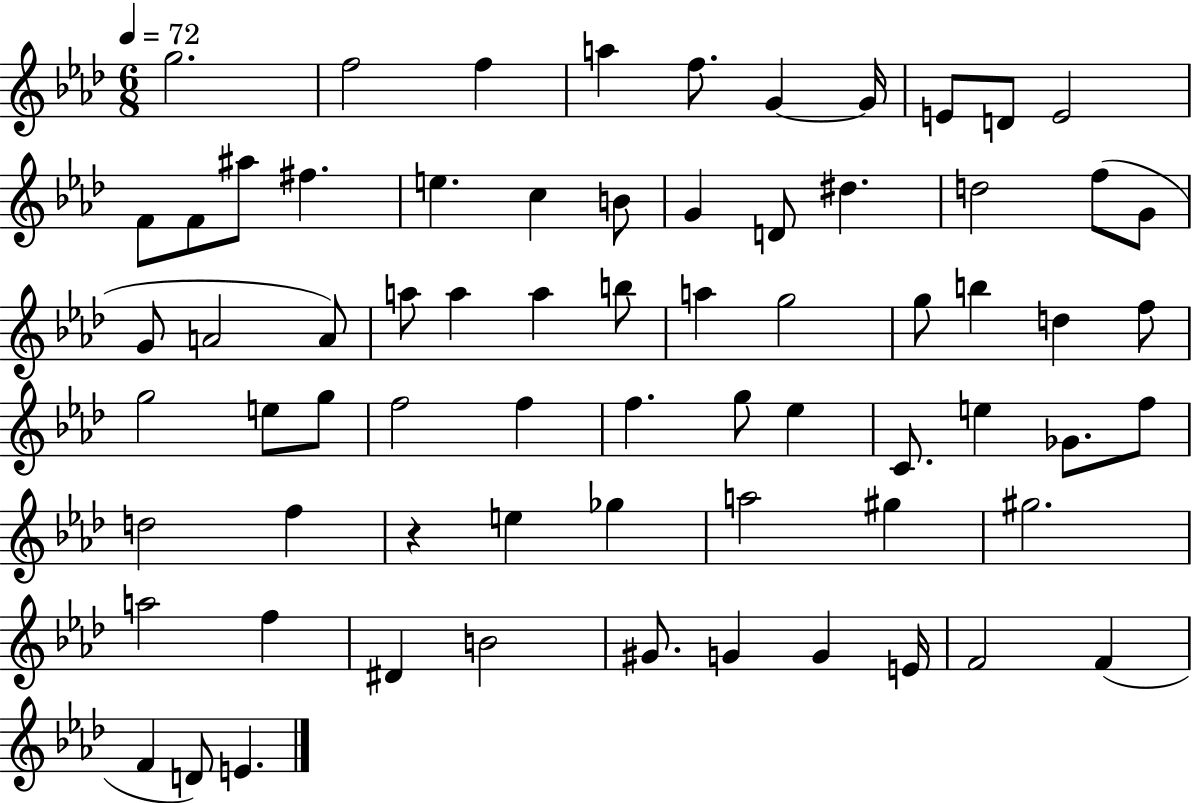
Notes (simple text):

G5/h. F5/h F5/q A5/q F5/e. G4/q G4/s E4/e D4/e E4/h F4/e F4/e A#5/e F#5/q. E5/q. C5/q B4/e G4/q D4/e D#5/q. D5/h F5/e G4/e G4/e A4/h A4/e A5/e A5/q A5/q B5/e A5/q G5/h G5/e B5/q D5/q F5/e G5/h E5/e G5/e F5/h F5/q F5/q. G5/e Eb5/q C4/e. E5/q Gb4/e. F5/e D5/h F5/q R/q E5/q Gb5/q A5/h G#5/q G#5/h. A5/h F5/q D#4/q B4/h G#4/e. G4/q G4/q E4/s F4/h F4/q F4/q D4/e E4/q.